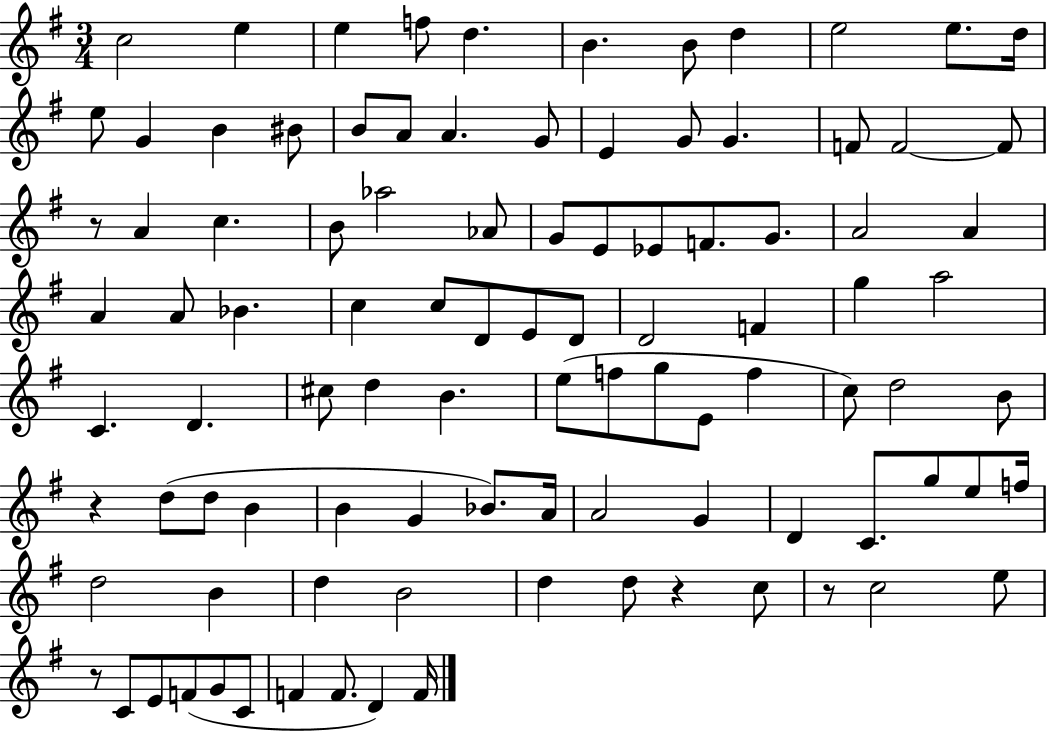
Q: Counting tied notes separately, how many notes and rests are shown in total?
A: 99